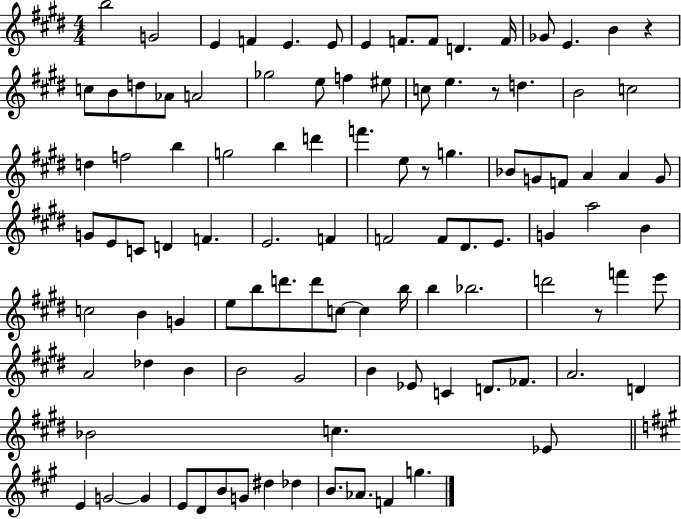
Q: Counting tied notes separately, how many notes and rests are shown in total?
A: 104